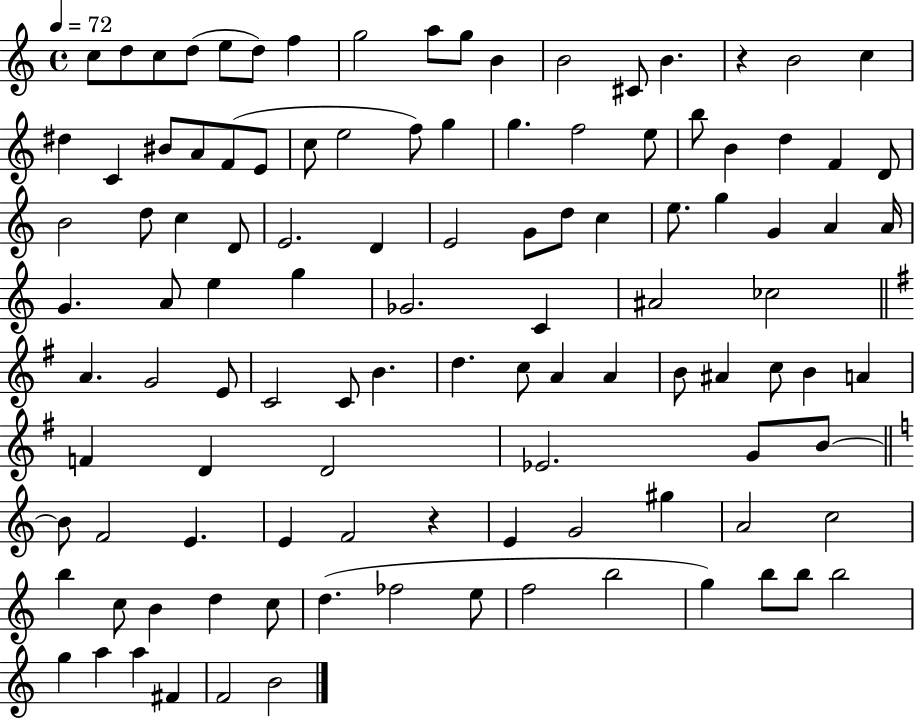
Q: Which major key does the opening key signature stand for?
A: C major